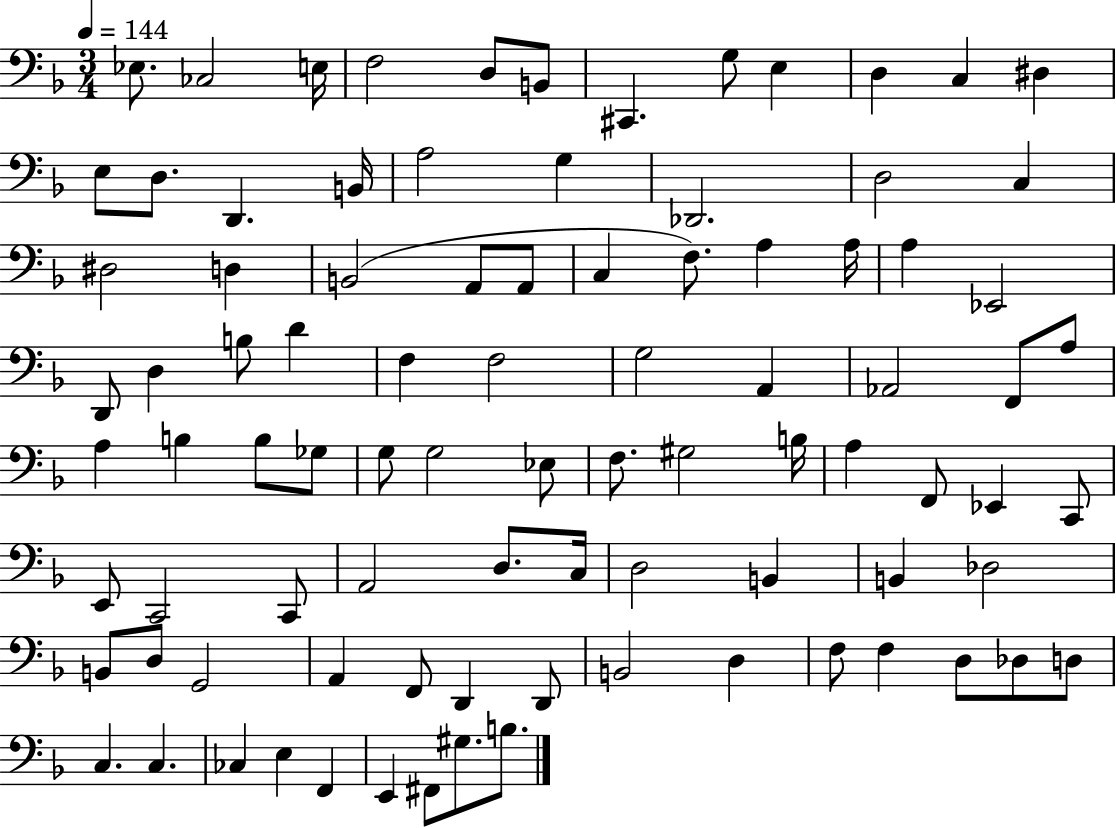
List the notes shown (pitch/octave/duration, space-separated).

Eb3/e. Cb3/h E3/s F3/h D3/e B2/e C#2/q. G3/e E3/q D3/q C3/q D#3/q E3/e D3/e. D2/q. B2/s A3/h G3/q Db2/h. D3/h C3/q D#3/h D3/q B2/h A2/e A2/e C3/q F3/e. A3/q A3/s A3/q Eb2/h D2/e D3/q B3/e D4/q F3/q F3/h G3/h A2/q Ab2/h F2/e A3/e A3/q B3/q B3/e Gb3/e G3/e G3/h Eb3/e F3/e. G#3/h B3/s A3/q F2/e Eb2/q C2/e E2/e C2/h C2/e A2/h D3/e. C3/s D3/h B2/q B2/q Db3/h B2/e D3/e G2/h A2/q F2/e D2/q D2/e B2/h D3/q F3/e F3/q D3/e Db3/e D3/e C3/q. C3/q. Cb3/q E3/q F2/q E2/q F#2/e G#3/e. B3/e.